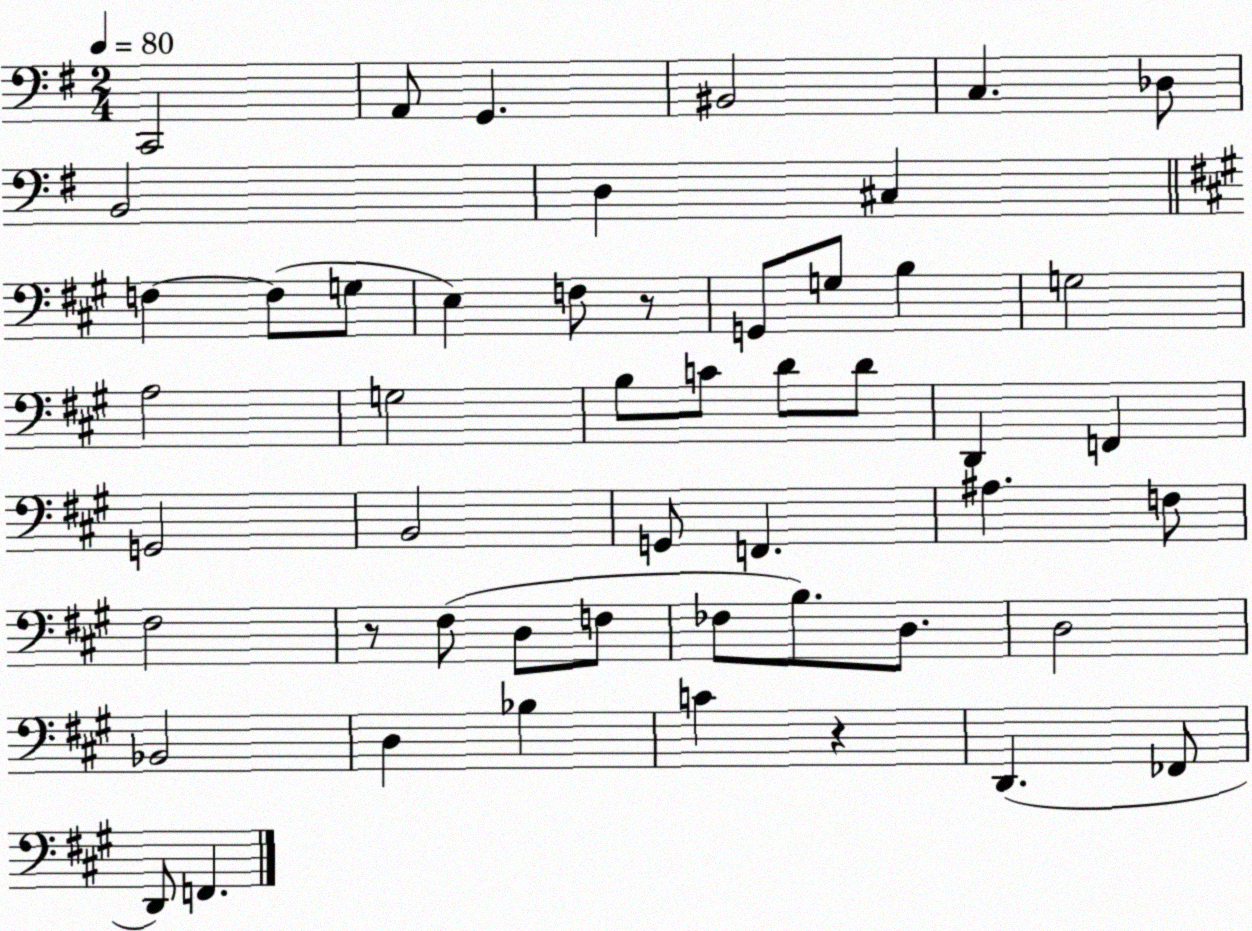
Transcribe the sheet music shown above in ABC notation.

X:1
T:
M:2/4
L:1/8
Q:1/4=80
K:G clef=bass
C,,4 | A,, G,,3 | ^B,,4 | C,3 _D, |
B,,4 | D,2 ^C,2 ||
K:A clef=bass
=F,2- (=F, =G, | E,2) =F, z | =G,, =G, B,2 | =G,4 |
A,4 | =G,4 | B, =C D D | D,,2 =F,,2 |
=G,,4 | B,,4 | =G,, =F,,3 | ^A,3 =F, |
F,4 | z (F, D, =F, | _F, B,3/2) D,3/2 | D,4 |
_B,,4 | D,2 _B,2 | =C2 z2 | (D,,3 _F,, |
D,,) =F,,3 |]